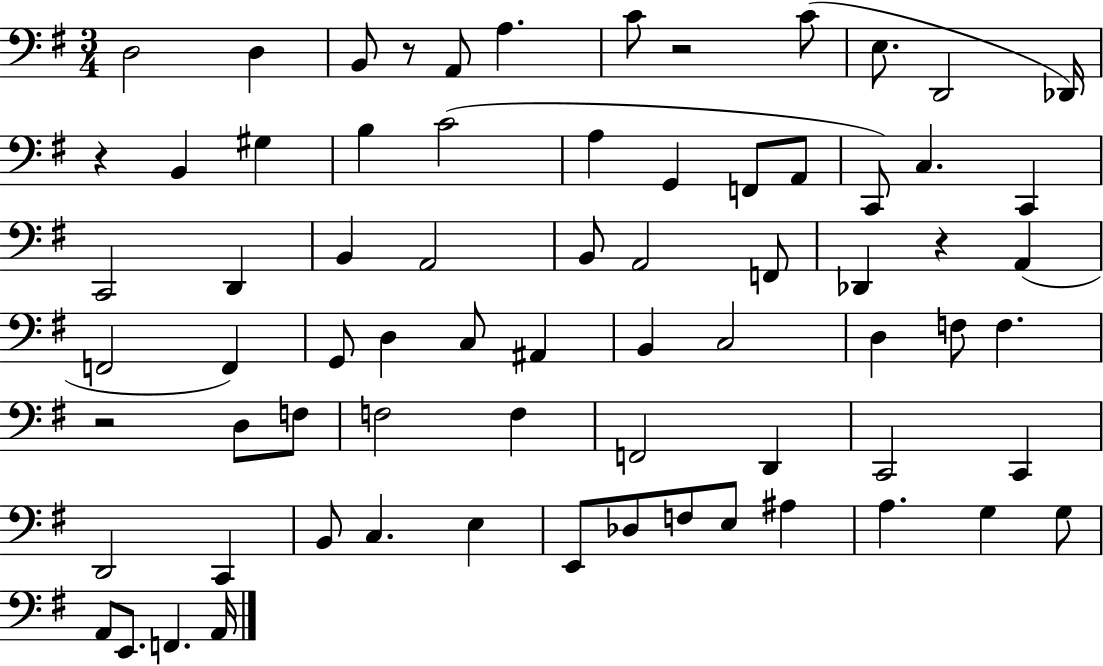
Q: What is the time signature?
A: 3/4